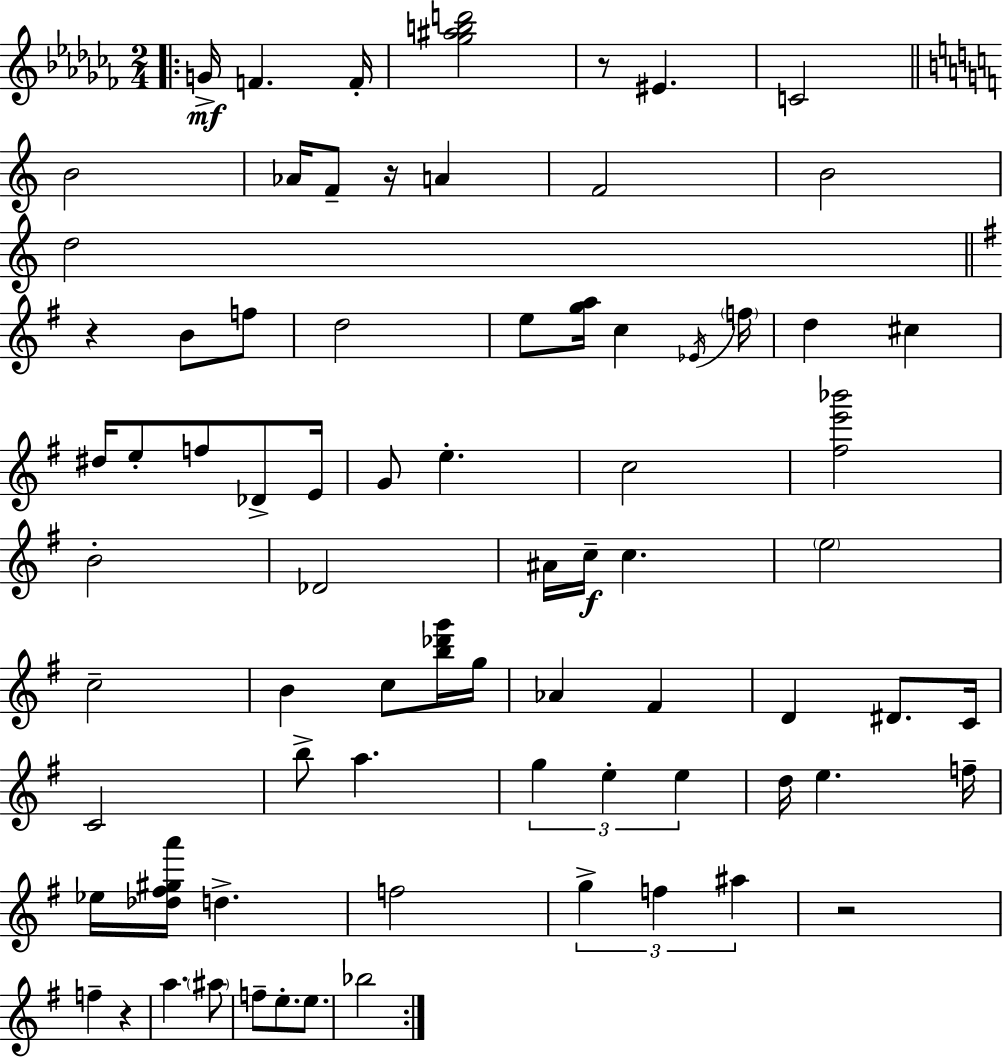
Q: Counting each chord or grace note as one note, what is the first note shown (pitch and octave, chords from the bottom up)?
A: G4